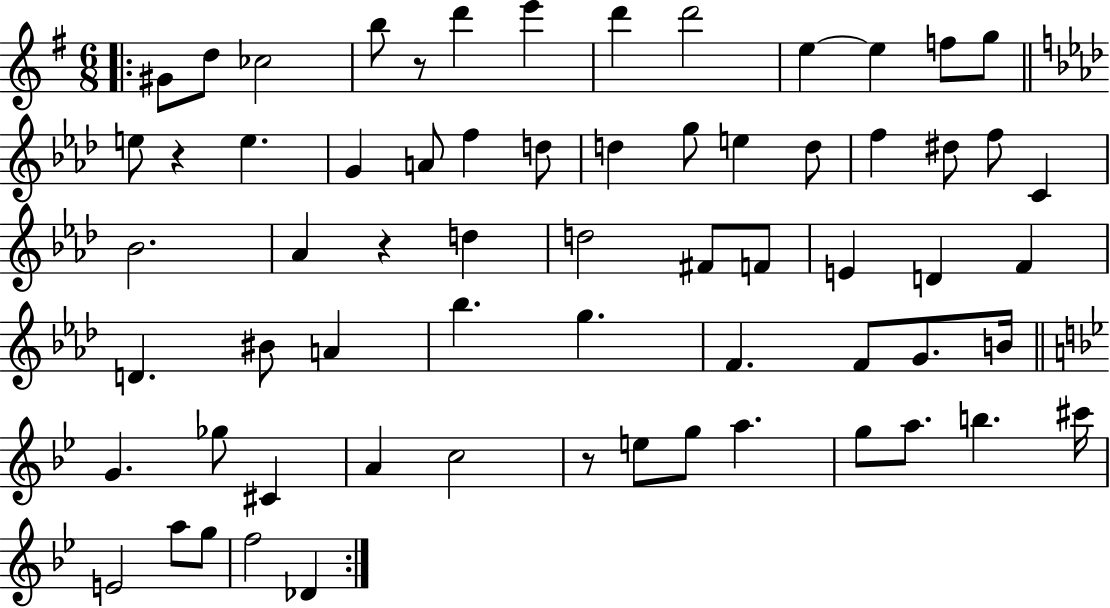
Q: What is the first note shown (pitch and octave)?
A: G#4